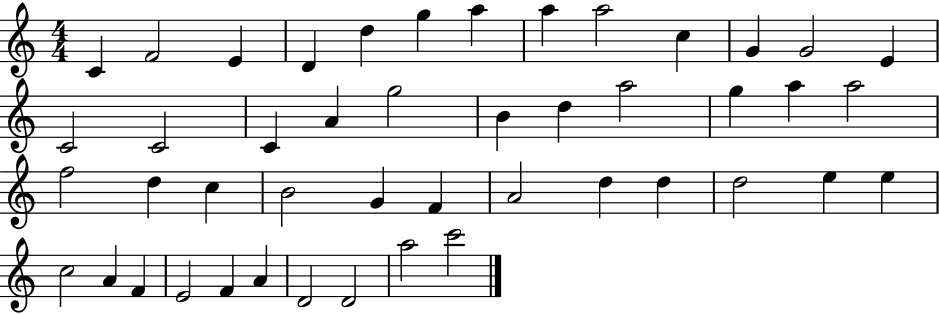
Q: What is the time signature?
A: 4/4